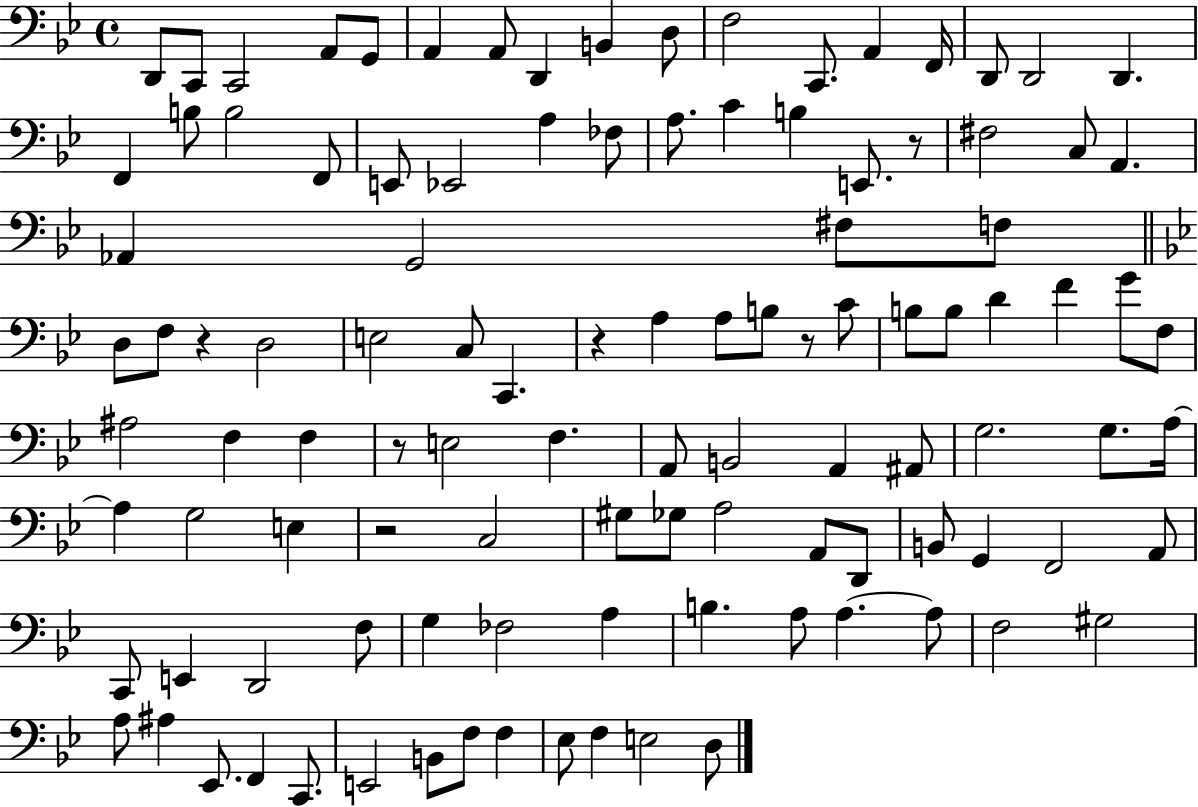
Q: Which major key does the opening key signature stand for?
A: Bb major